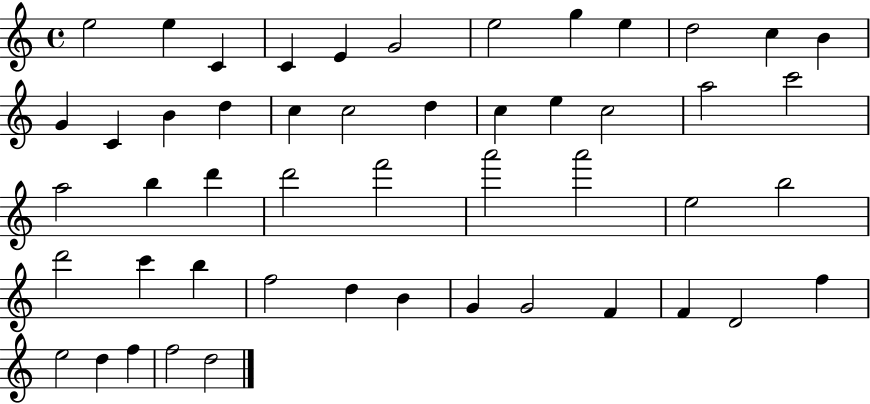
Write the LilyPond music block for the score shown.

{
  \clef treble
  \time 4/4
  \defaultTimeSignature
  \key c \major
  e''2 e''4 c'4 | c'4 e'4 g'2 | e''2 g''4 e''4 | d''2 c''4 b'4 | \break g'4 c'4 b'4 d''4 | c''4 c''2 d''4 | c''4 e''4 c''2 | a''2 c'''2 | \break a''2 b''4 d'''4 | d'''2 f'''2 | a'''2 a'''2 | e''2 b''2 | \break d'''2 c'''4 b''4 | f''2 d''4 b'4 | g'4 g'2 f'4 | f'4 d'2 f''4 | \break e''2 d''4 f''4 | f''2 d''2 | \bar "|."
}